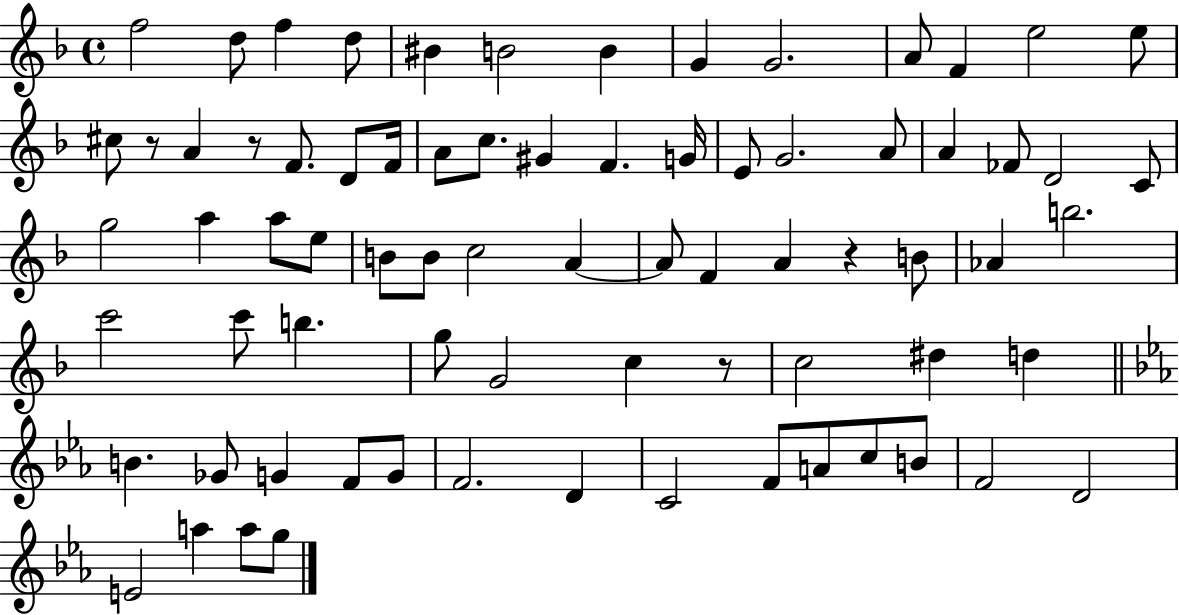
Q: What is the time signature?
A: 4/4